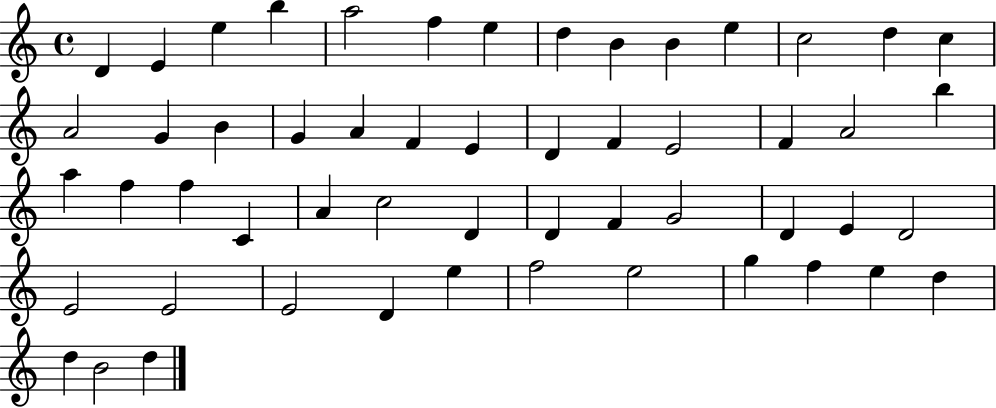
D4/q E4/q E5/q B5/q A5/h F5/q E5/q D5/q B4/q B4/q E5/q C5/h D5/q C5/q A4/h G4/q B4/q G4/q A4/q F4/q E4/q D4/q F4/q E4/h F4/q A4/h B5/q A5/q F5/q F5/q C4/q A4/q C5/h D4/q D4/q F4/q G4/h D4/q E4/q D4/h E4/h E4/h E4/h D4/q E5/q F5/h E5/h G5/q F5/q E5/q D5/q D5/q B4/h D5/q